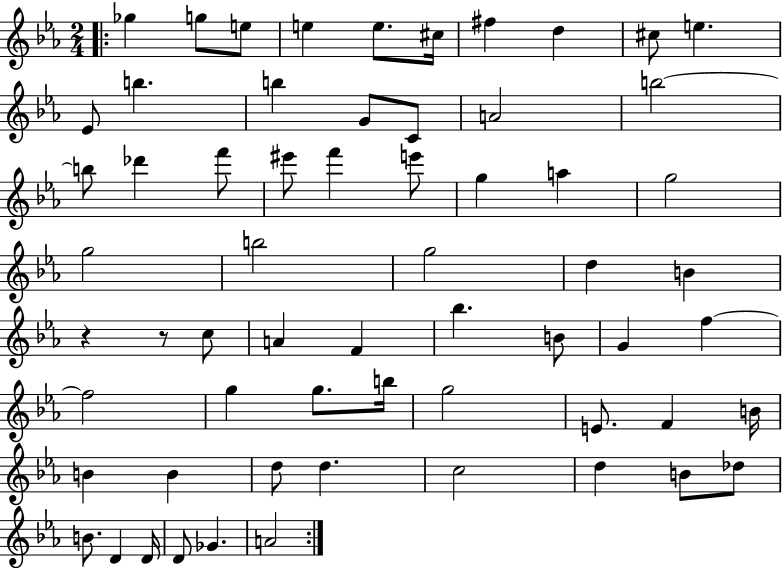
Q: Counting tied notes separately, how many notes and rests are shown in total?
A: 62